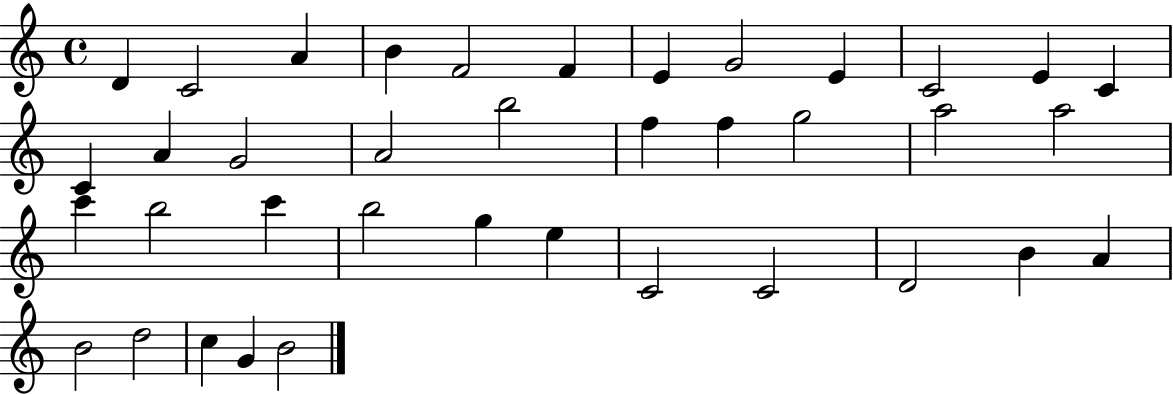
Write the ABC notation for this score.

X:1
T:
M:C
L:1/8
K:C
D2 C4 A2 | B2 F4 F2 | E2 G4 E2 | C4 E2 C2 |
C2 A2 G4 | A4 b4 | f2 f2 g4 | a4 a4 |
c'2 b4 c'2 | b4 g2 e2 | C4 C4 | D4 B2 A2 |
B4 d4 | c2 G2 B4 |]